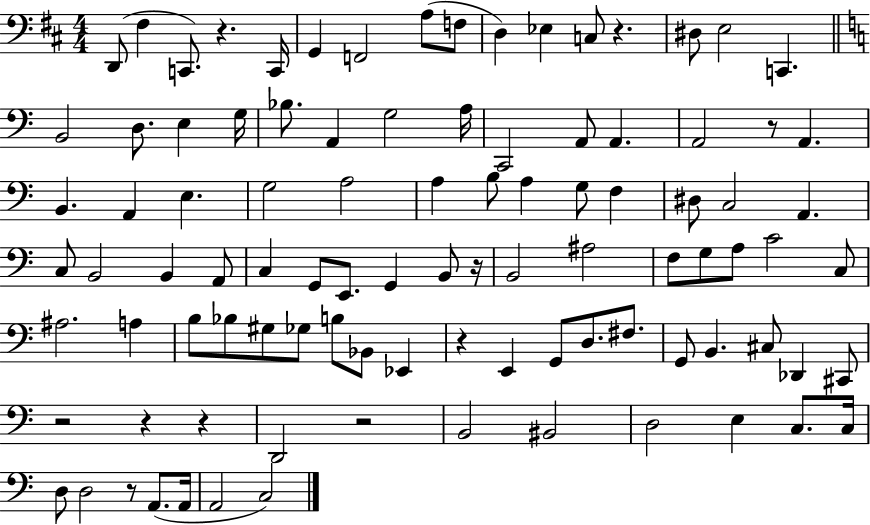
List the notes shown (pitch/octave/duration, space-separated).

D2/e F#3/q C2/e. R/q. C2/s G2/q F2/h A3/e F3/e D3/q Eb3/q C3/e R/q. D#3/e E3/h C2/q. B2/h D3/e. E3/q G3/s Bb3/e. A2/q G3/h A3/s C2/h A2/e A2/q. A2/h R/e A2/q. B2/q. A2/q E3/q. G3/h A3/h A3/q B3/e A3/q G3/e F3/q D#3/e C3/h A2/q. C3/e B2/h B2/q A2/e C3/q G2/e E2/e. G2/q B2/e R/s B2/h A#3/h F3/e G3/e A3/e C4/h C3/e A#3/h. A3/q B3/e Bb3/e G#3/e Gb3/e B3/e Bb2/e Eb2/q R/q E2/q G2/e D3/e. F#3/e. G2/e B2/q. C#3/e Db2/q C#2/e R/h R/q R/q D2/h R/h B2/h B#2/h D3/h E3/q C3/e. C3/s D3/e D3/h R/e A2/e. A2/s A2/h C3/h